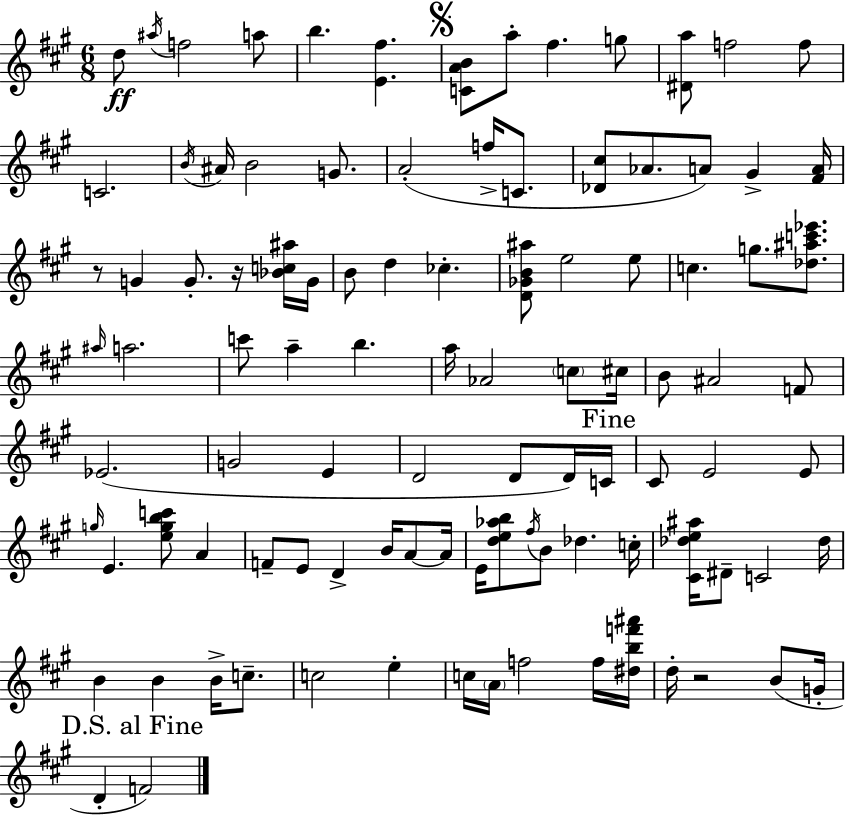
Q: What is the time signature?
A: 6/8